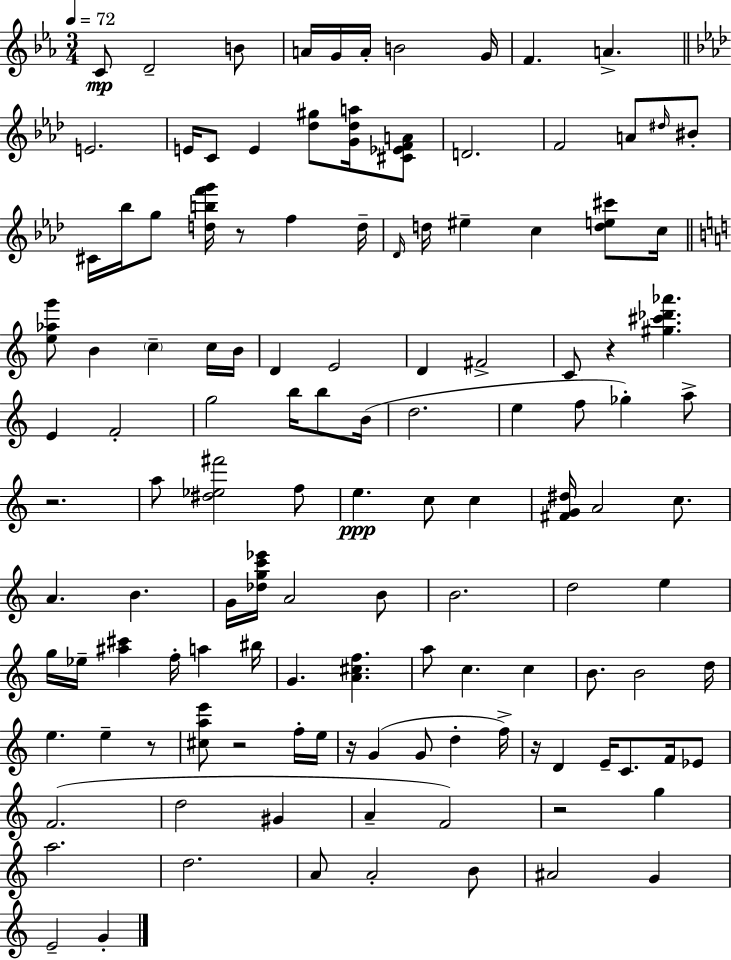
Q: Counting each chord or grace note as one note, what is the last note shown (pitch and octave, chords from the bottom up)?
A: G4